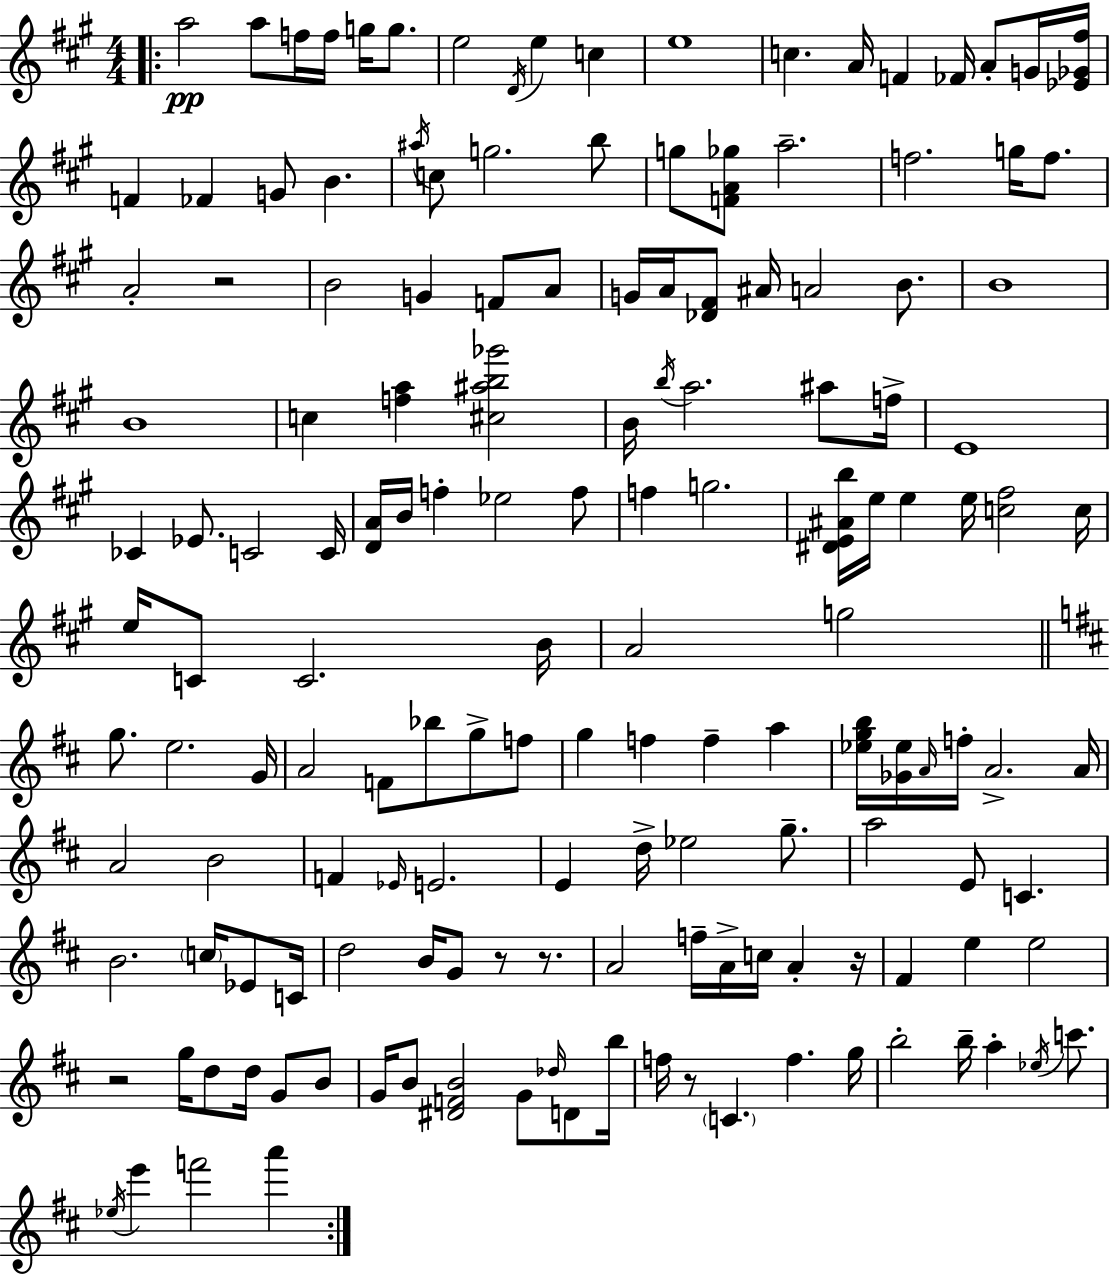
{
  \clef treble
  \numericTimeSignature
  \time 4/4
  \key a \major
  \repeat volta 2 { \bar ".|:" a''2\pp a''8 f''16 f''16 g''16 g''8. | e''2 \acciaccatura { d'16 } e''4 c''4 | e''1 | c''4. a'16 f'4 fes'16 a'8-. g'16 <ees' ges' fis''>16 | \break f'4 fes'4 g'8 b'4. | \acciaccatura { ais''16 } c''8 g''2. b''8 | g''8 <f' a' ges''>8 a''2.-- | f''2. g''16 f''8. | \break a'2-. r2 | b'2 g'4 f'8 a'8 | g'16 a'16 <des' fis'>8 ais'16 a'2 b'8. | b'1 | \break b'1 | c''4 <f'' a''>4 <cis'' ais'' b'' ges'''>2 | b'16 \acciaccatura { b''16 } a''2. ais''8 f''16-> | e'1 | \break ces'4 ees'8. c'2 c'16 | <d' a'>16 b'16 f''4-. ees''2 f''8 | f''4 g''2. | <dis' e' ais' b''>16 e''16 e''4 e''16 <c'' fis''>2 c''16 | \break e''16 c'8 c'2. b'16 | a'2 g''2 | \bar "||" \break \key d \major g''8. e''2. g'16 | a'2 f'8 bes''8 g''8-> f''8 | g''4 f''4 f''4-- a''4 | <ees'' g'' b''>16 <ges' ees''>16 \grace { a'16 } f''16-. a'2.-> a'16 | \break a'2 b'2 | f'4 \grace { ees'16 } e'2. | e'4 d''16-> ees''2 g''8.-- | a''2 e'8 c'4. | \break b'2. \parenthesize c''16 ees'8 c'16 | d''2 b'16 g'8 r8 r8. | a'2 f''16-- a'16-> c''16 a'4-. r16 | fis'4 e''4 e''2 | \break r2 g''16 d''8 d''16 g'8 b'8 | g'16 b'8 <dis' f' b'>2 g'8 \grace { des''16 } d'8 b''16 | f''16 r8 \parenthesize c'4. f''4. g''16 | b''2-. b''16-- a''4-. \acciaccatura { ees''16 } c'''8. | \break \acciaccatura { ees''16 } e'''4 f'''2 a'''4 | }
}